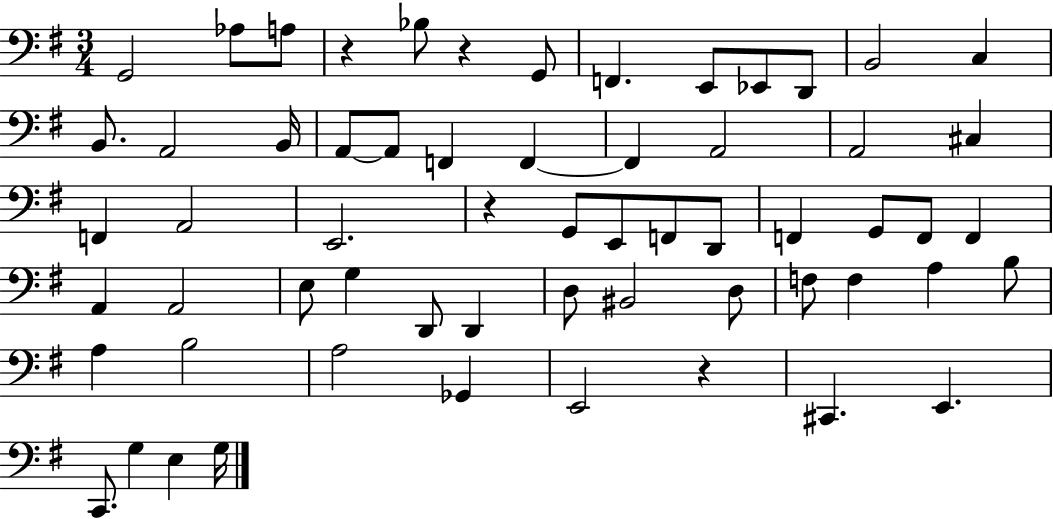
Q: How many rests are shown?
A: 4